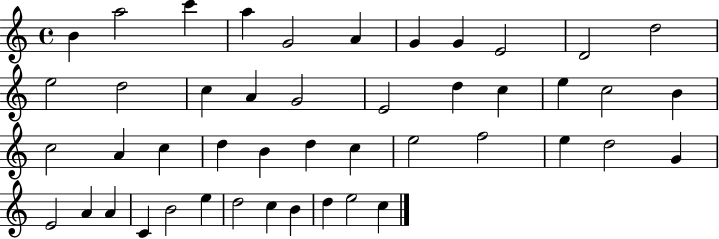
B4/q A5/h C6/q A5/q G4/h A4/q G4/q G4/q E4/h D4/h D5/h E5/h D5/h C5/q A4/q G4/h E4/h D5/q C5/q E5/q C5/h B4/q C5/h A4/q C5/q D5/q B4/q D5/q C5/q E5/h F5/h E5/q D5/h G4/q E4/h A4/q A4/q C4/q B4/h E5/q D5/h C5/q B4/q D5/q E5/h C5/q